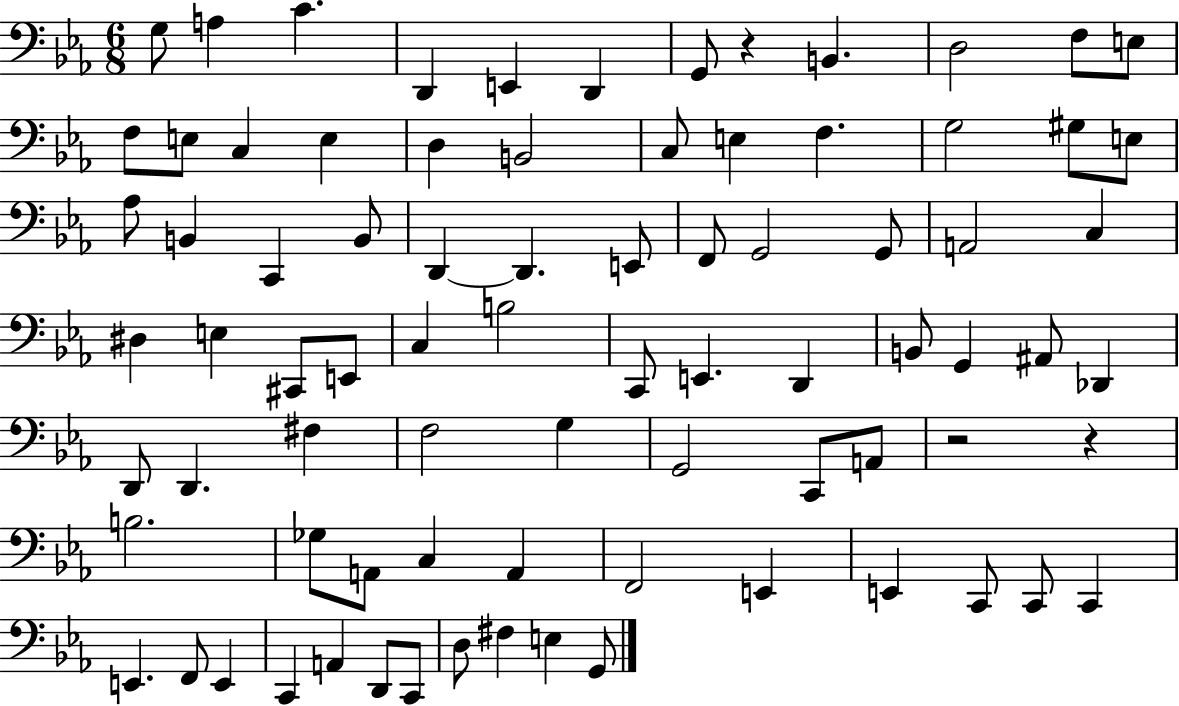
G3/e A3/q C4/q. D2/q E2/q D2/q G2/e R/q B2/q. D3/h F3/e E3/e F3/e E3/e C3/q E3/q D3/q B2/h C3/e E3/q F3/q. G3/h G#3/e E3/e Ab3/e B2/q C2/q B2/e D2/q D2/q. E2/e F2/e G2/h G2/e A2/h C3/q D#3/q E3/q C#2/e E2/e C3/q B3/h C2/e E2/q. D2/q B2/e G2/q A#2/e Db2/q D2/e D2/q. F#3/q F3/h G3/q G2/h C2/e A2/e R/h R/q B3/h. Gb3/e A2/e C3/q A2/q F2/h E2/q E2/q C2/e C2/e C2/q E2/q. F2/e E2/q C2/q A2/q D2/e C2/e D3/e F#3/q E3/q G2/e